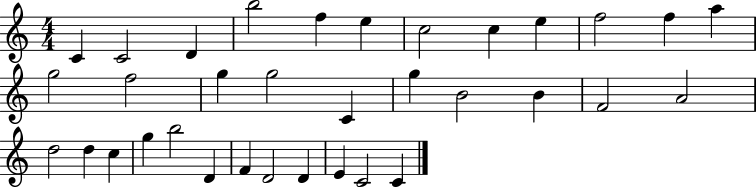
{
  \clef treble
  \numericTimeSignature
  \time 4/4
  \key c \major
  c'4 c'2 d'4 | b''2 f''4 e''4 | c''2 c''4 e''4 | f''2 f''4 a''4 | \break g''2 f''2 | g''4 g''2 c'4 | g''4 b'2 b'4 | f'2 a'2 | \break d''2 d''4 c''4 | g''4 b''2 d'4 | f'4 d'2 d'4 | e'4 c'2 c'4 | \break \bar "|."
}